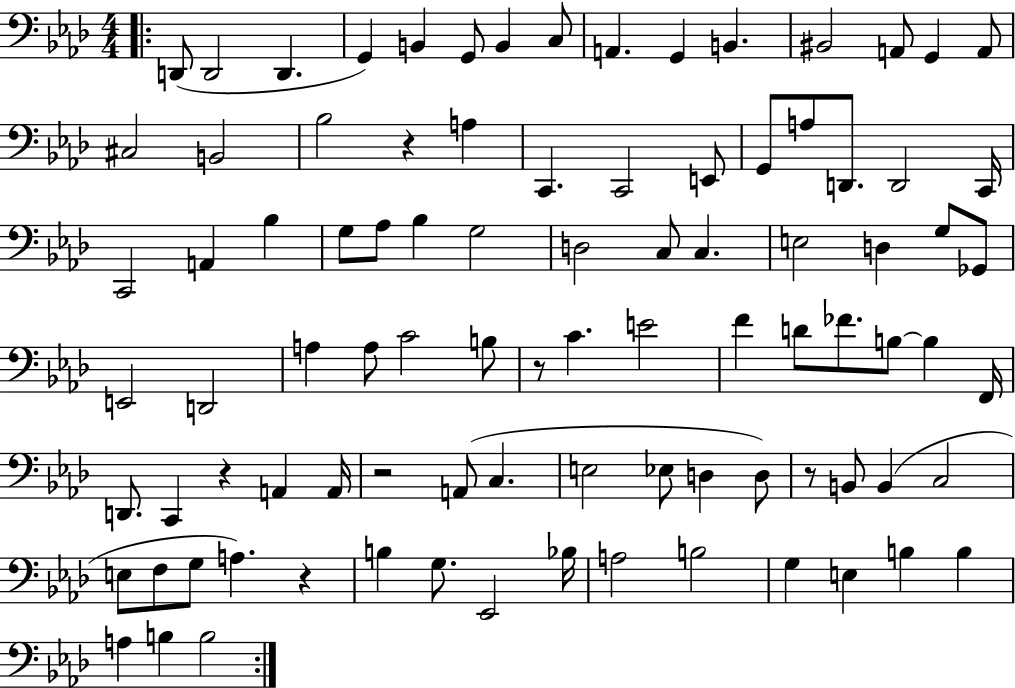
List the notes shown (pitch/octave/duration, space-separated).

D2/e D2/h D2/q. G2/q B2/q G2/e B2/q C3/e A2/q. G2/q B2/q. B#2/h A2/e G2/q A2/e C#3/h B2/h Bb3/h R/q A3/q C2/q. C2/h E2/e G2/e A3/e D2/e. D2/h C2/s C2/h A2/q Bb3/q G3/e Ab3/e Bb3/q G3/h D3/h C3/e C3/q. E3/h D3/q G3/e Gb2/e E2/h D2/h A3/q A3/e C4/h B3/e R/e C4/q. E4/h F4/q D4/e Fb4/e. B3/e B3/q F2/s D2/e. C2/q R/q A2/q A2/s R/h A2/e C3/q. E3/h Eb3/e D3/q D3/e R/e B2/e B2/q C3/h E3/e F3/e G3/e A3/q. R/q B3/q G3/e. Eb2/h Bb3/s A3/h B3/h G3/q E3/q B3/q B3/q A3/q B3/q B3/h